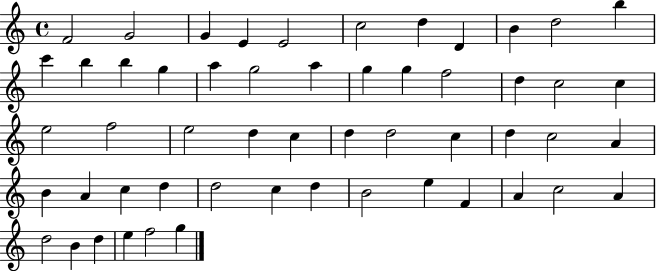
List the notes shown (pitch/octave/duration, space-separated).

F4/h G4/h G4/q E4/q E4/h C5/h D5/q D4/q B4/q D5/h B5/q C6/q B5/q B5/q G5/q A5/q G5/h A5/q G5/q G5/q F5/h D5/q C5/h C5/q E5/h F5/h E5/h D5/q C5/q D5/q D5/h C5/q D5/q C5/h A4/q B4/q A4/q C5/q D5/q D5/h C5/q D5/q B4/h E5/q F4/q A4/q C5/h A4/q D5/h B4/q D5/q E5/q F5/h G5/q